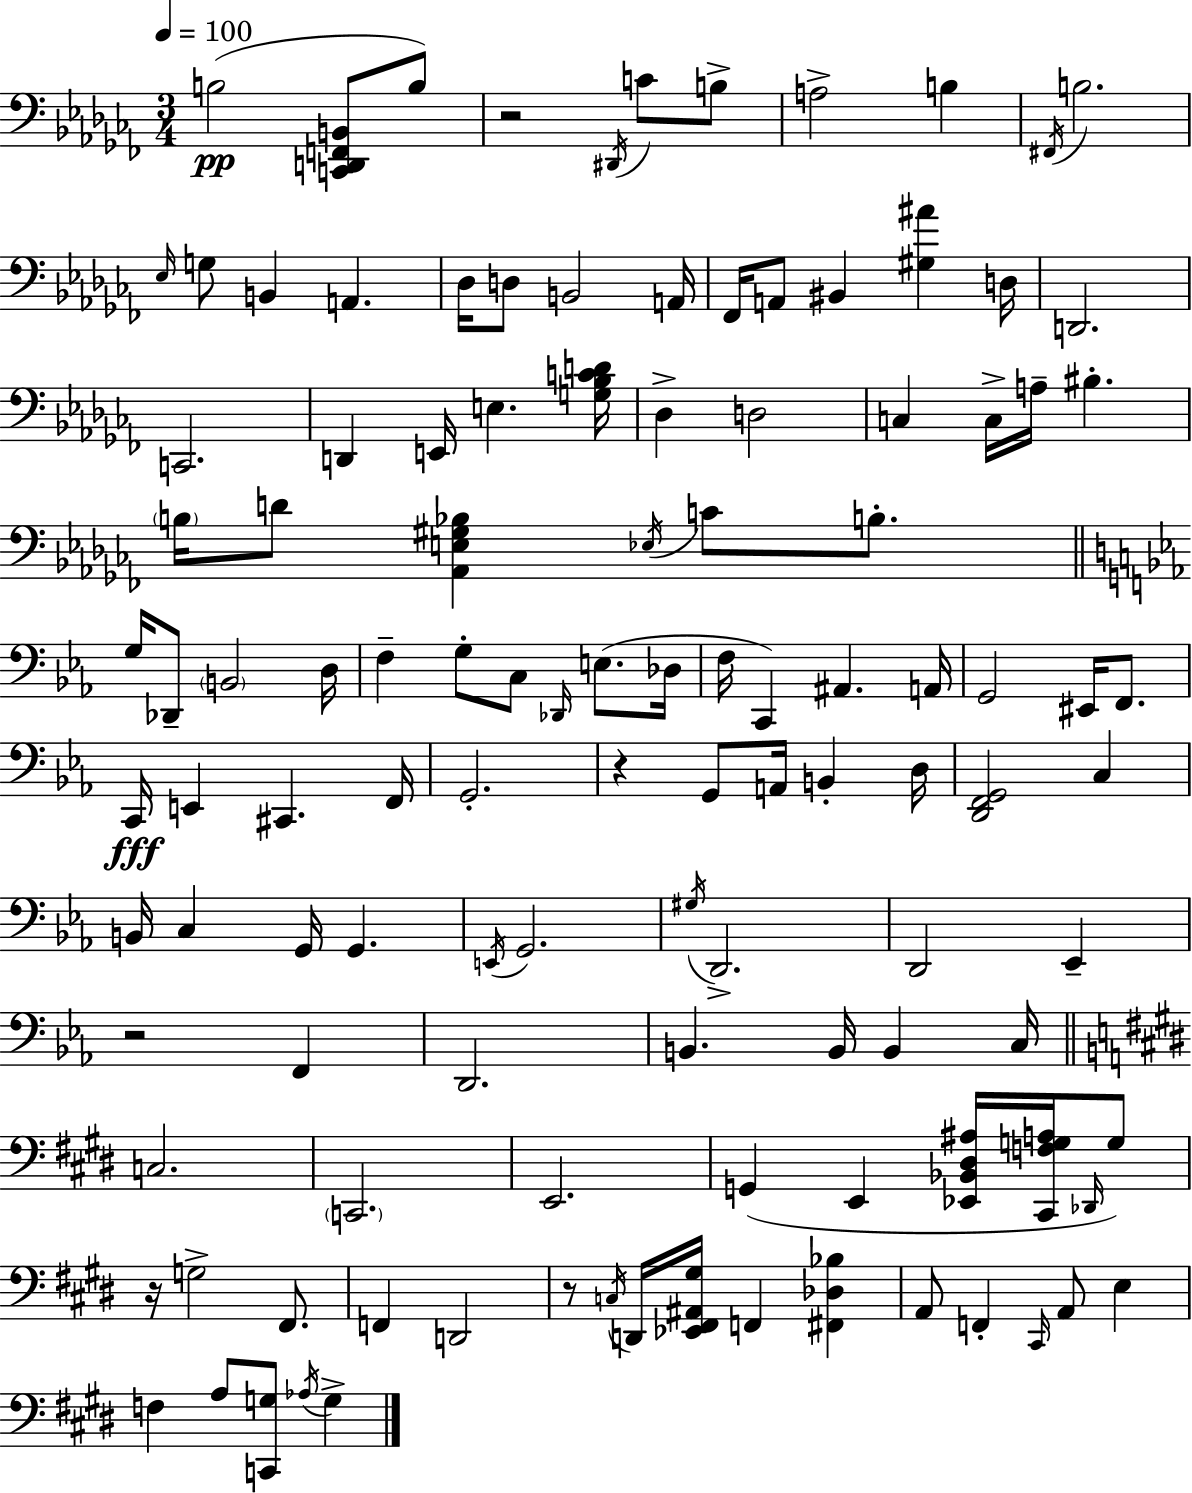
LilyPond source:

{
  \clef bass
  \numericTimeSignature
  \time 3/4
  \key aes \minor
  \tempo 4 = 100
  b2(\pp <c, d, f, b,>8 b8) | r2 \acciaccatura { dis,16 } c'8 b8-> | a2-> b4 | \acciaccatura { fis,16 } b2. | \break \grace { ees16 } g8 b,4 a,4. | des16 d8 b,2 a,16 | fes,16 a,8 bis,4 <gis ais'>4 d16 | d,2. | \break c,2. | d,4 e,16 e4. <g bes c' d'>16 | des4-> d2 | c4 c16-> a16-- bis4.-. | \break \parenthesize b16 d'8 <aes, e gis bes>4 \acciaccatura { ees16 } c'8 b8.-. | \bar "||" \break \key ees \major g16 des,8-- \parenthesize b,2 d16 | f4-- g8-. c8 \grace { des,16 } e8.( des16 | f16 c,4) ais,4. a,16 | g,2 eis,16 f,8. | \break c,16\fff e,4 cis,4. f,16 | g,2.-. | r4 g,8 a,16 b,4-. d16 | <d, f, g,>2 c4 | \break b,16 c4 g,16 g,4. | \acciaccatura { e,16 } g,2. | \acciaccatura { gis16 } d,2.-> | d,2 ees,4-- | \break r2 f,4 | d,2. | b,4. b,16 b,4 c16 | \bar "||" \break \key e \major c2. | \parenthesize c,2. | e,2. | g,4( e,4 <ees, bes, dis ais>16 <cis, f g a>16 \grace { des,16 }) g8 | \break r16 g2-> fis,8. | f,4 d,2 | r8 \acciaccatura { c16 } d,16 <ees, fis, ais, gis>16 f,4 <fis, des bes>4 | a,8 f,4-. \grace { cis,16 } a,8 e4 | \break f4 a8 <c, g>8 \acciaccatura { aes16 } g4-> | \bar "|."
}